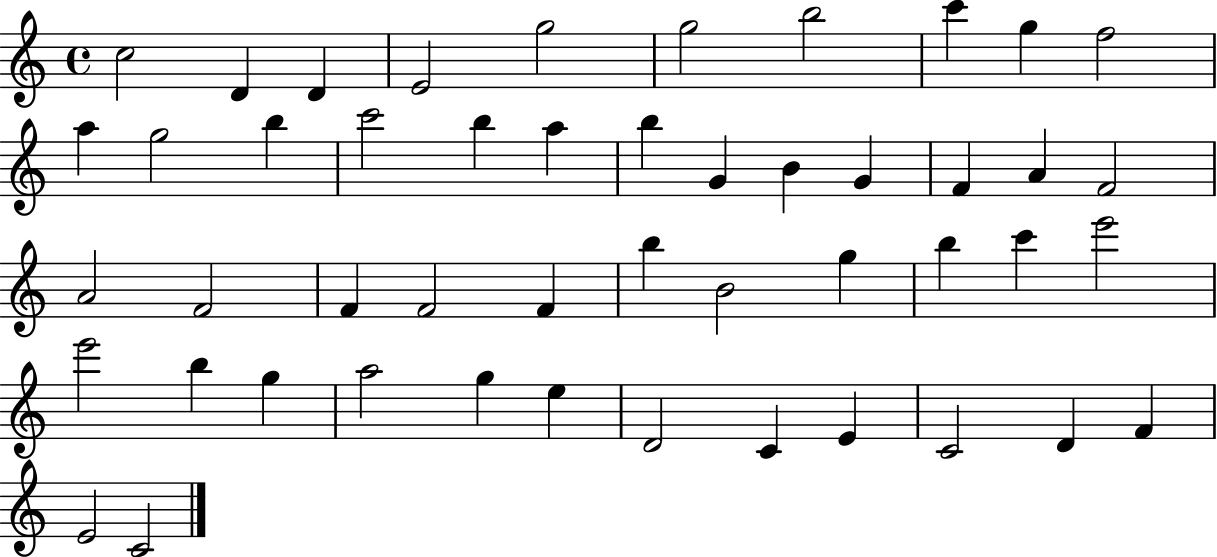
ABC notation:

X:1
T:
M:C
L:1/8
K:C
c4 D2 D2 | E4 g4 | g4 b4 | c'2 g2 f4 |
a2 g4 b2 | c'4 b2 a2 | b2 G2 B2 G2 | F2 A2 F4 |
A4 F4 | F2 F4 F2 | b2 B4 g2 | b2 c'2 e'4 |
e'4 b2 g2 | a4 g2 e2 | D4 C2 E2 | C4 D2 F2 |
E4 C4 |]